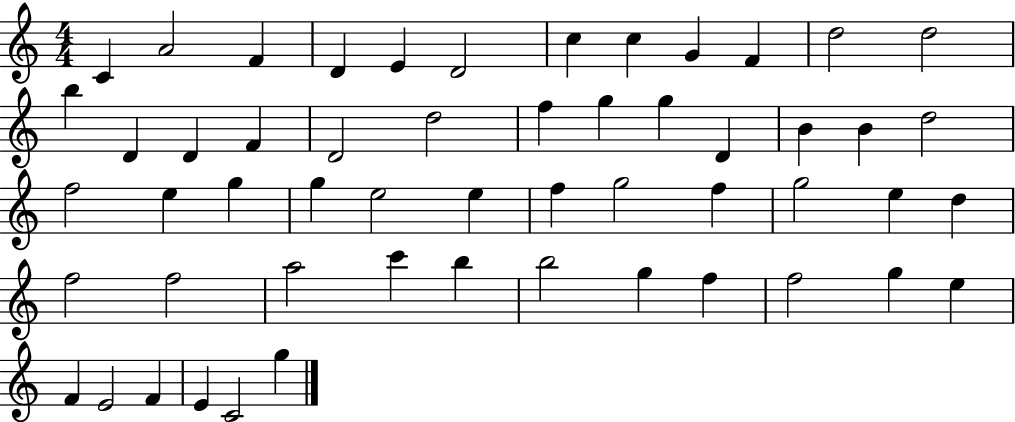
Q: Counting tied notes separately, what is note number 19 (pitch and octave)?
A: F5